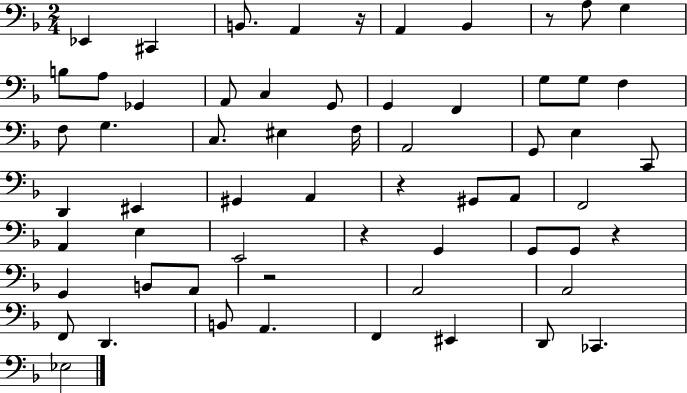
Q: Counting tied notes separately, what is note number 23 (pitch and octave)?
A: E#3